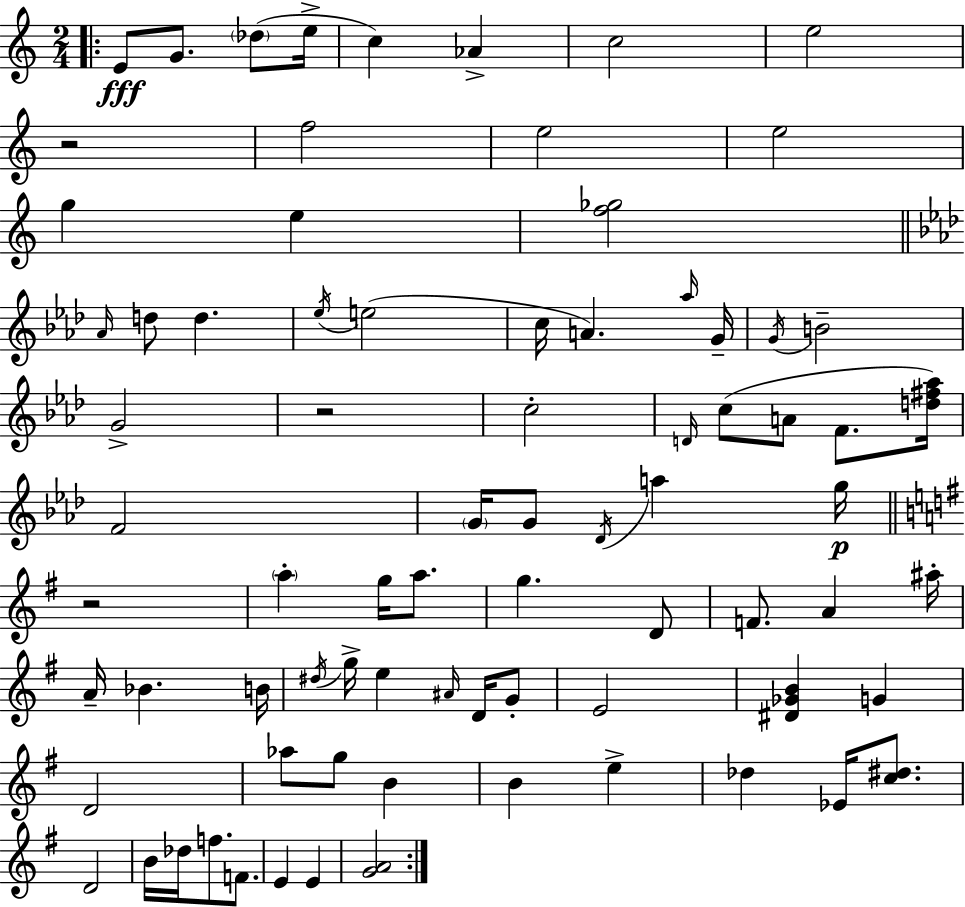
X:1
T:
M:2/4
L:1/8
K:Am
|: !fff!E G3/2 (_d !accent!e/2 | c2) !accent!_A2 | c4 | e4 |
z4 | f4 | e4 | e4 |
g2 e2 | [f_g]4 ||
K:Ab
{A/2} =d =d3 | {/e/2} (=e4 | c/2 =A3) {_a/2} !tenuto!G/2 | {/G/2} !tenuto!=B4 |
!accent!G4 | z4 | .c4 | {=D/2} (c =A F3/2 [=d^f_a]/2) |
F4 | G/2 G {/D/2} =a2 !p!g/2 ||
K:G
z4 | .a2 g/2 a3/2 | g3 D | =F3/2 A2 .^a/2 |
!tenuto!A/2 _B3 =B/2 | {/^d/2} !accent!g/2 e2 {^A/2} =D/2 .G | E4 | [^D_GB]2 =G2 |
D4 | _a g B2 | B2 !accent!e2 | _d2 _E/2 [c^d]3/2 |
D4 | B/2 _d/2 =f3/2 =F3/2 | E2 E2 | [GA]4 :|